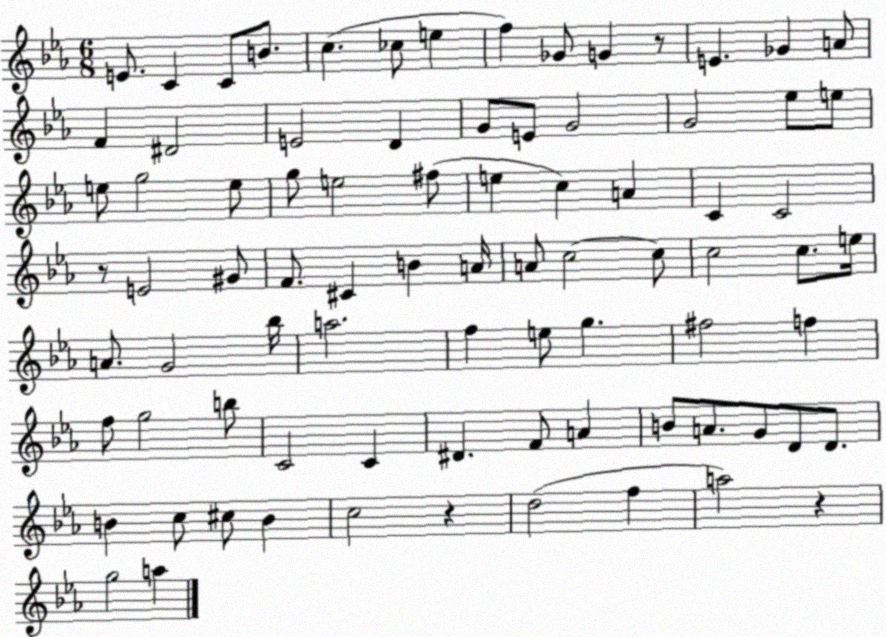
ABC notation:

X:1
T:
M:6/8
L:1/8
K:Eb
=E3/2 C2 C =B3/2 | (c3 _c =e2 | f2) _G =G2 z | =E3 _G2 =A |
F2 ^D4 | =E4 D2 | G =E G4 | G4 e =e |
=e g4 =e | g =e4 (^f | =e2 c2) =A2 | C2 C4 |
z =E4 ^G | F3/2 ^C2 =B2 =A/2 | =A c4- c | c4 c3/2 =e/2 |
=A3/2 G4 b/2 | =a6 | f2 =e g3 | ^f4 =f2 |
f g4 =b | C4 C2 | ^D3 F =A2 | =B =A3/2 G D D3/2 |
=B2 c ^c =B2 | c4 z2 | (d4 f2 | =a4) z2 |
g4 =a2 |]